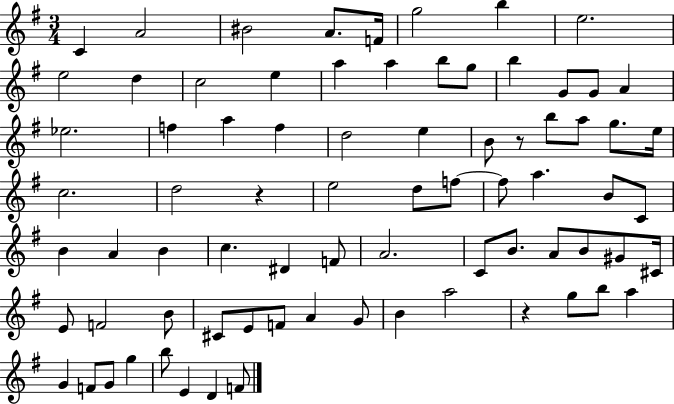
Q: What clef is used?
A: treble